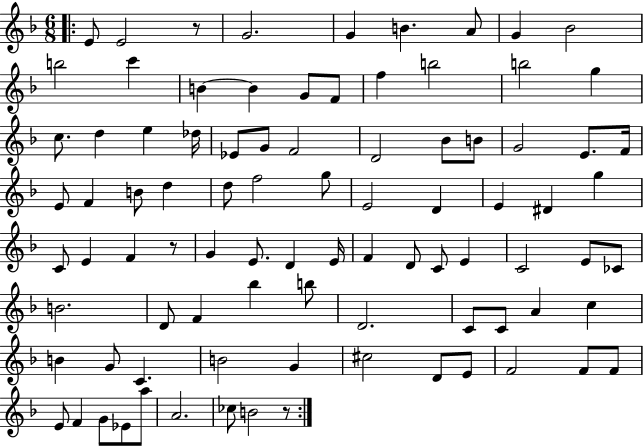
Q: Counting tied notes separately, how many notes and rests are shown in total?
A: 89